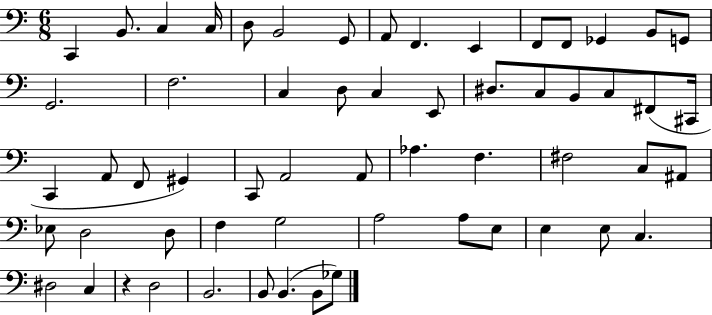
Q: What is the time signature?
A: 6/8